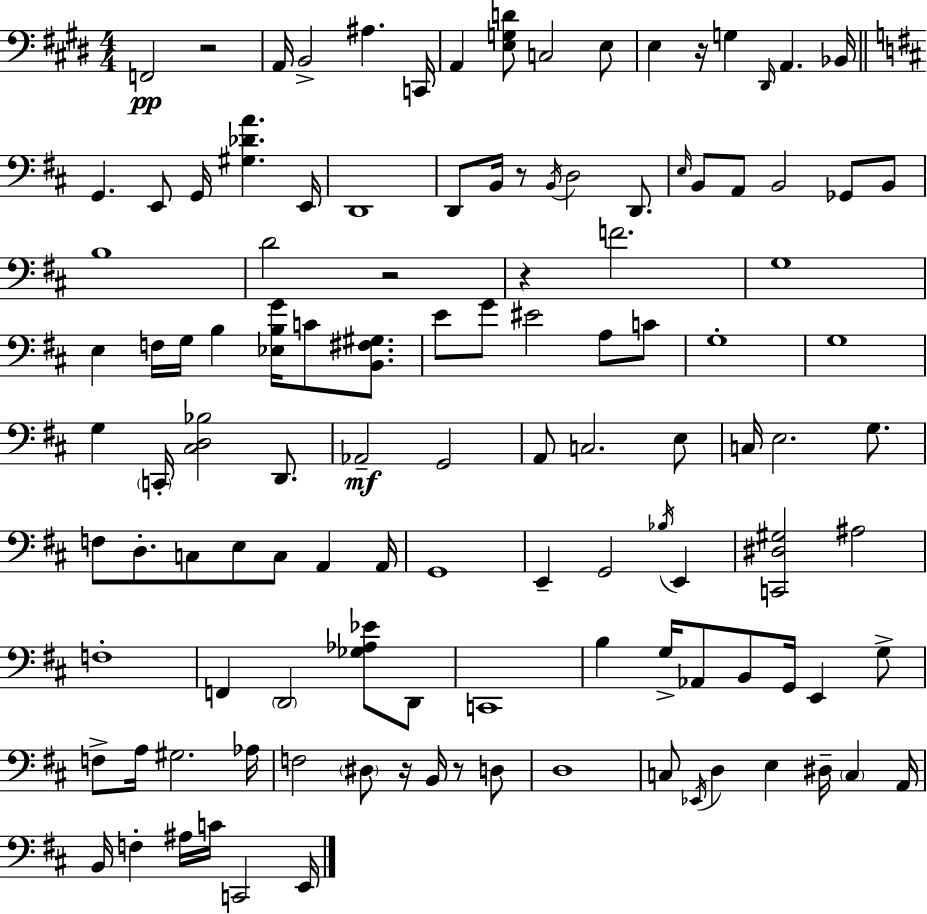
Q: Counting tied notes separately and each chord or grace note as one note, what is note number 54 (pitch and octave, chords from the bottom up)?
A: Ab2